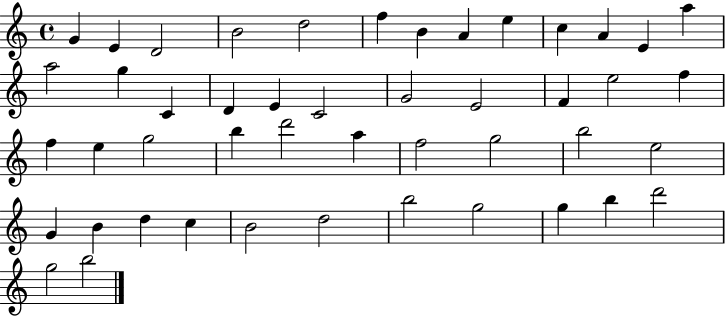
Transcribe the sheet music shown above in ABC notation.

X:1
T:
M:C
L:1/8
K:C
G2 E2 D4 | B4 d4 | f2 B2 A2 e2 | c2 A2 E2 a2 |
a4 g2 C2 | D2 E2 C4 | G4 E4 | F2 e4 f2 |
f2 e2 g4 | b2 d'4 a2 | f4 g4 | b4 e4 |
G2 B2 d2 c2 | B4 d4 | b4 g4 | g2 b2 d'4 |
g4 b4 |]